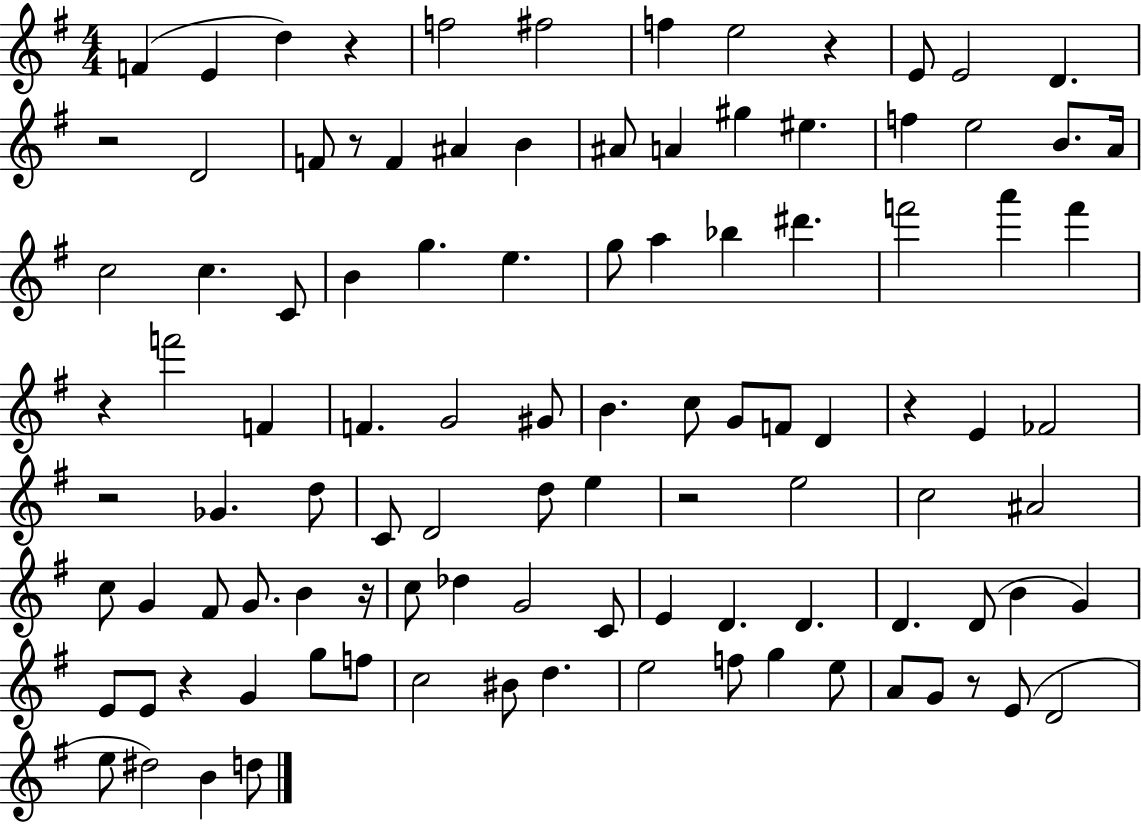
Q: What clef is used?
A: treble